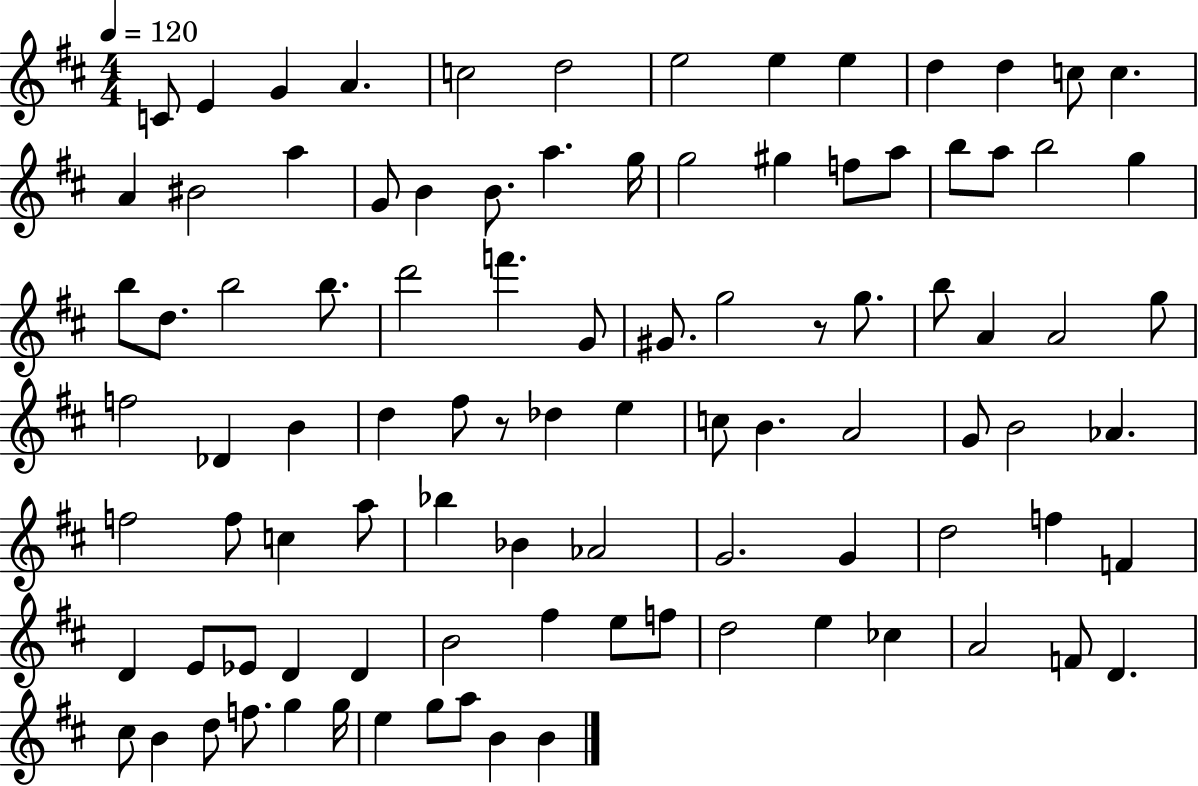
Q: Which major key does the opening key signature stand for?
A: D major